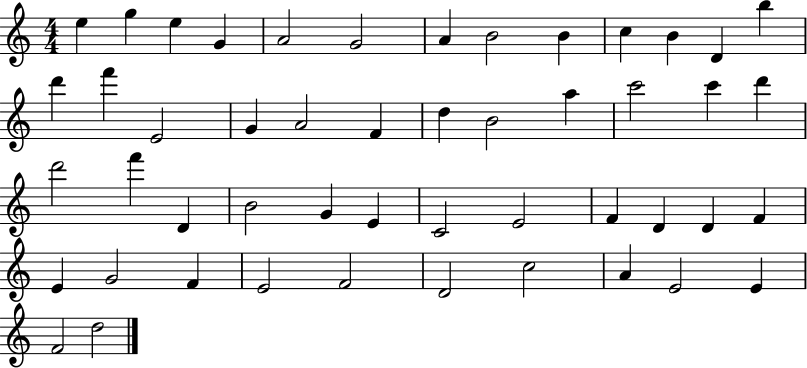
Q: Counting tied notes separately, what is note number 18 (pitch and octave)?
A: A4